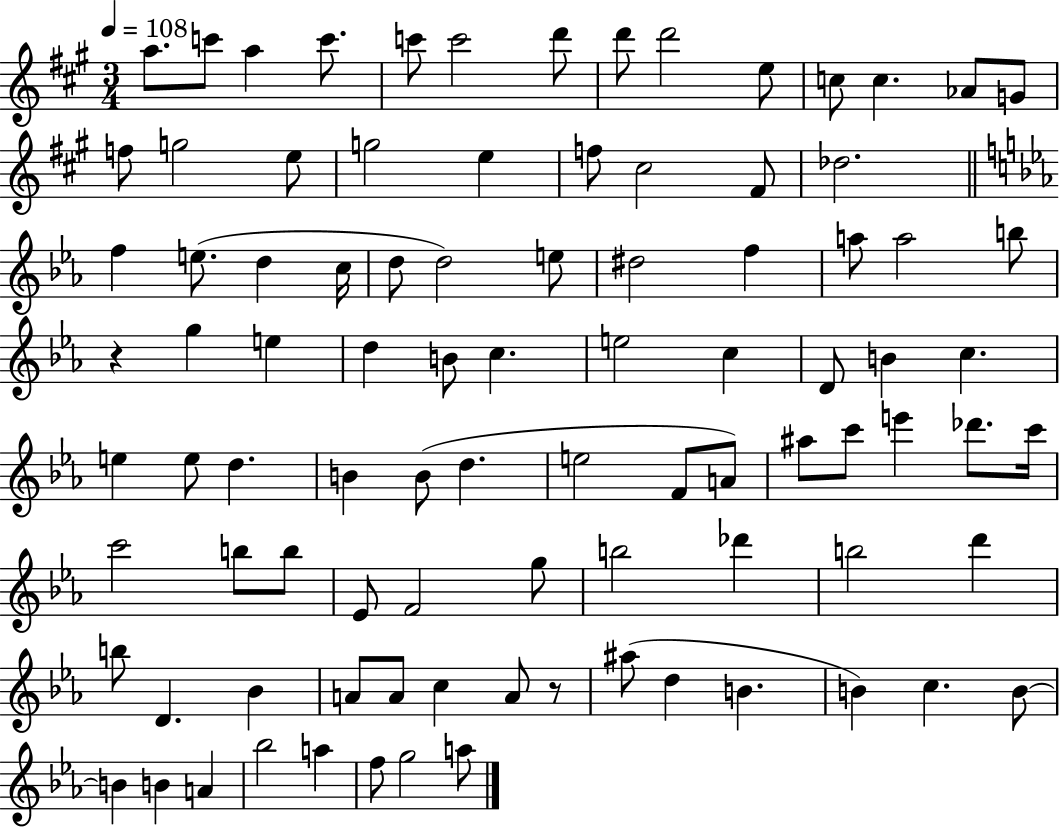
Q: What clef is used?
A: treble